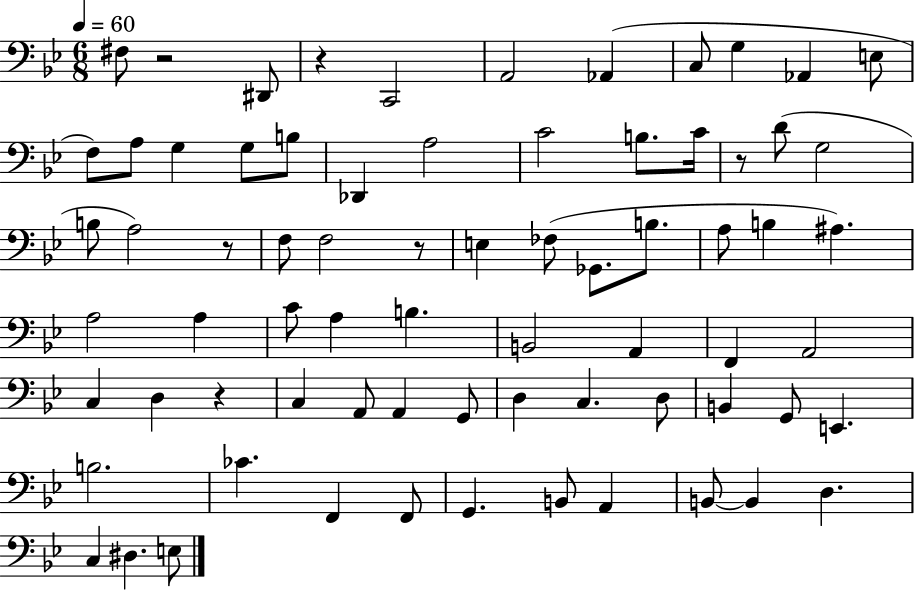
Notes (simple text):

F#3/e R/h D#2/e R/q C2/h A2/h Ab2/q C3/e G3/q Ab2/q E3/e F3/e A3/e G3/q G3/e B3/e Db2/q A3/h C4/h B3/e. C4/s R/e D4/e G3/h B3/e A3/h R/e F3/e F3/h R/e E3/q Fb3/e Gb2/e. B3/e. A3/e B3/q A#3/q. A3/h A3/q C4/e A3/q B3/q. B2/h A2/q F2/q A2/h C3/q D3/q R/q C3/q A2/e A2/q G2/e D3/q C3/q. D3/e B2/q G2/e E2/q. B3/h. Cb4/q. F2/q F2/e G2/q. B2/e A2/q B2/e B2/q D3/q. C3/q D#3/q. E3/e